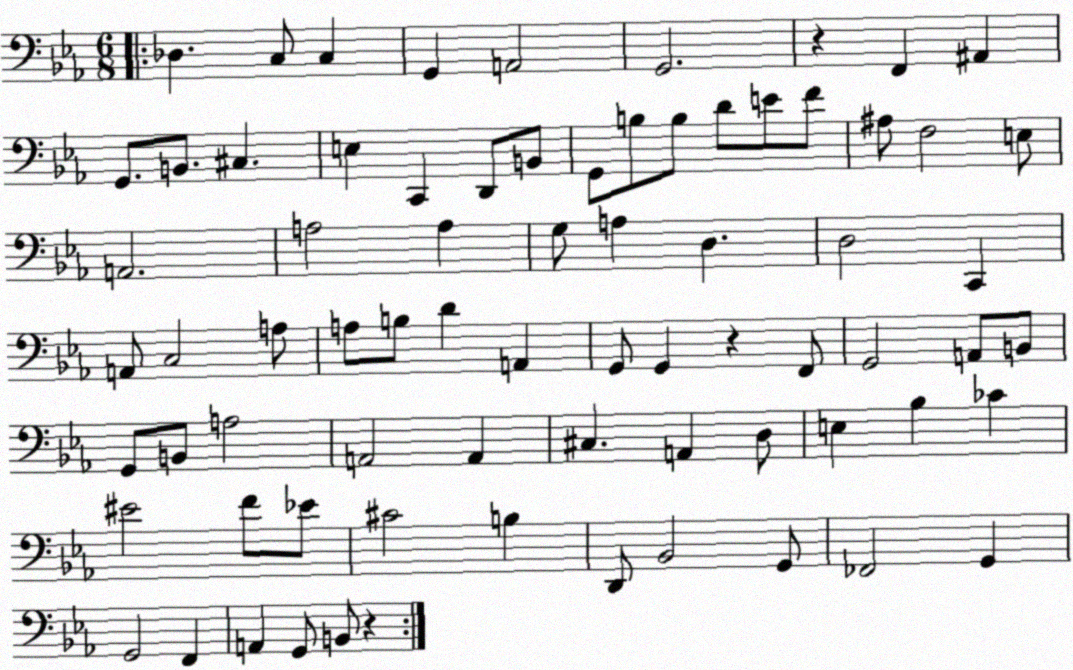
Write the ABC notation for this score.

X:1
T:
M:6/8
L:1/8
K:Eb clef=bass
|: _D,3 C, C,2 | G,,2 =A,,4 | G,,6 | z2 F,,2 ^A,,2 |
G,,3/2 =B,,3/2 ^C,3 | =E,2 C,,2 D,, =B,, | G,, =B, =B, D =E F | ^A, F,4 =E, |
=A,,6 | =A,4 =A,2 | G, =A,2 D,3 | D,4 C,,2 |
=A,, C,4 =A, | =A, =B, D2 =A,,2 | G,, G,,2 z2 F,, | G,,4 =A,, =B,, |
G,, =B,, =A,4 | =A,,4 =A,,2 | ^C,3 =A,,2 D, | =E,2 B,2 _C2 |
^E4 F _E | ^C4 =B,2 | D,, B,,4 G,, | _F,,4 G,,2 |
G,,4 F,,2 | =A,,2 G,, =B,, z2 :|